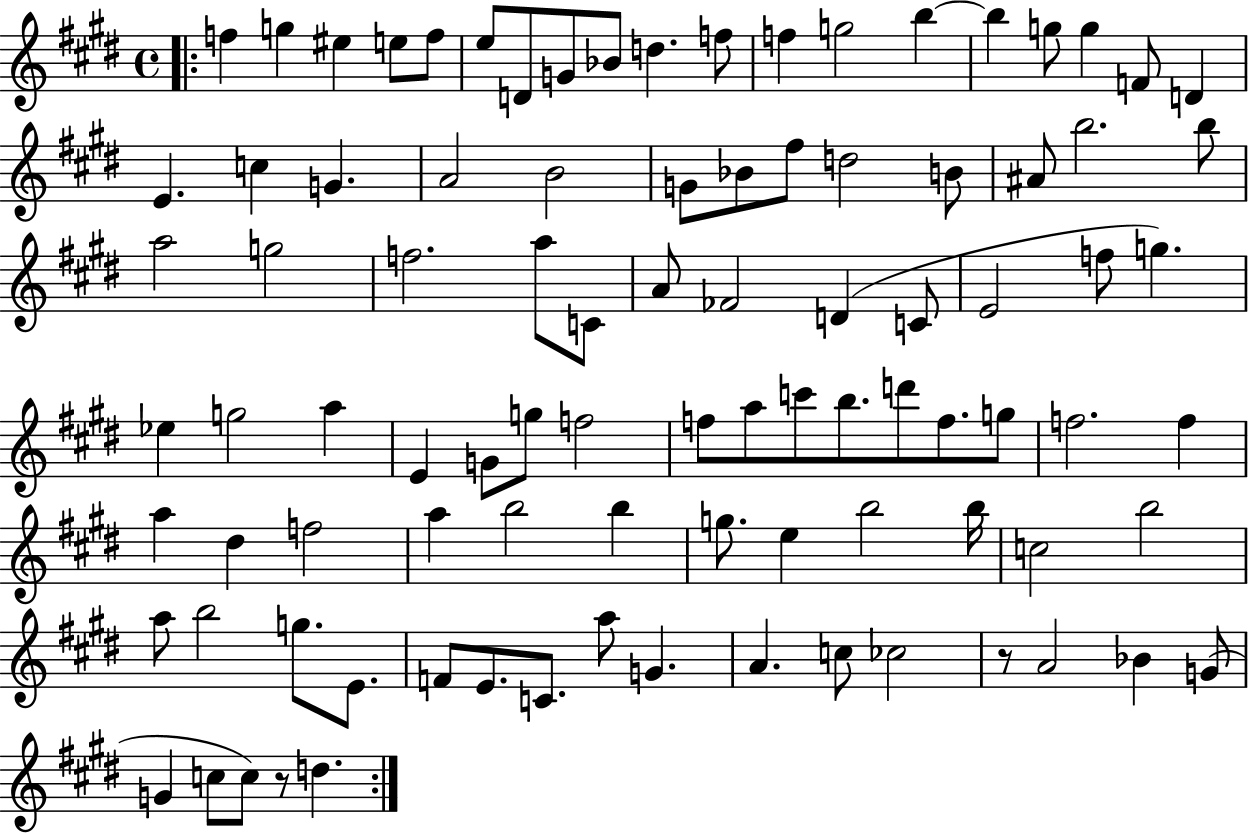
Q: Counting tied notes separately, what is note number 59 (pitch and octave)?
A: F5